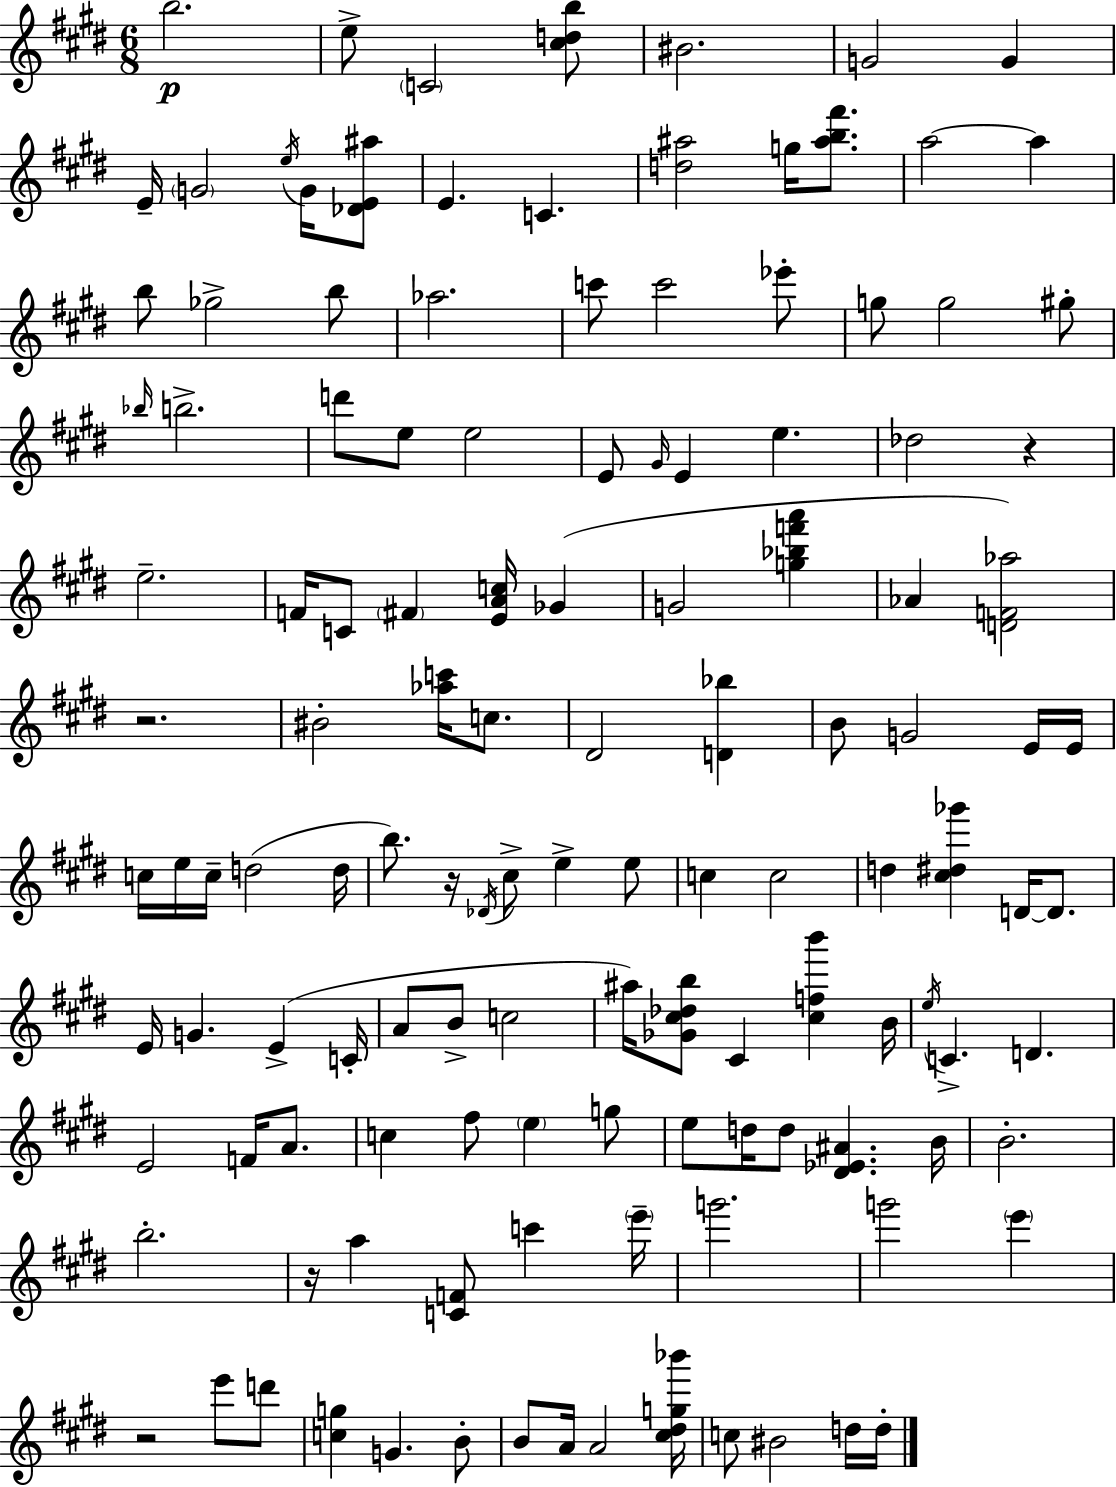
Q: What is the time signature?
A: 6/8